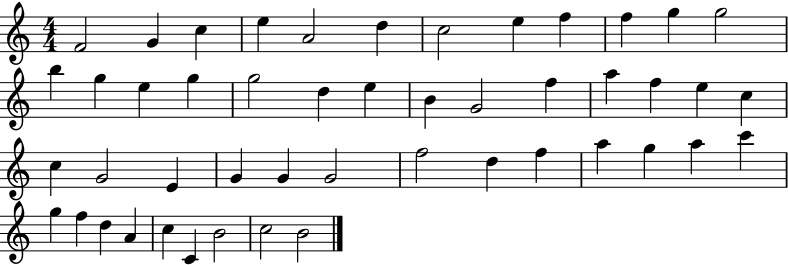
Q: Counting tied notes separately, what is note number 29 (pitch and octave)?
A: E4